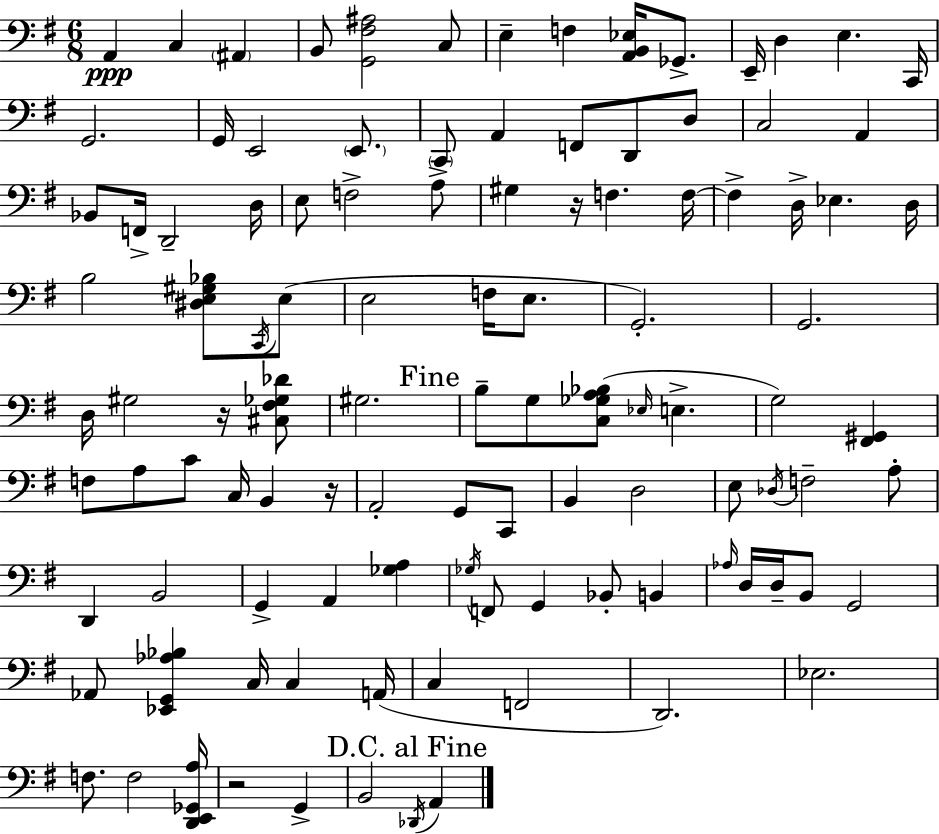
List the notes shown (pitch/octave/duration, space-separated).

A2/q C3/q A#2/q B2/e [G2,F#3,A#3]/h C3/e E3/q F3/q [A2,B2,Eb3]/s Gb2/e. E2/s D3/q E3/q. C2/s G2/h. G2/s E2/h E2/e. C2/e A2/q F2/e D2/e D3/e C3/h A2/q Bb2/e F2/s D2/h D3/s E3/e F3/h A3/e G#3/q R/s F3/q. F3/s F3/q D3/s Eb3/q. D3/s B3/h [D#3,E3,G#3,Bb3]/e {C2/s} E3/e E3/h F3/s E3/e. G2/h. G2/h. D3/s G#3/h R/s [C#3,F#3,Gb3,Db4]/e G#3/h. B3/e G3/e [C3,Gb3,A3,Bb3]/e {Eb3/s} E3/q. G3/h [F#2,G#2]/q F3/e A3/e C4/e C3/s B2/q R/s A2/h G2/e C2/e B2/q D3/h E3/e {Db3/s} F3/h A3/e D2/q B2/h G2/q A2/q [Gb3,A3]/q {Gb3/s} F2/e G2/q Bb2/e B2/q {Ab3/s} D3/s D3/s B2/e G2/h Ab2/e [Eb2,G2,Ab3,Bb3]/q C3/s C3/q A2/s C3/q F2/h D2/h. Eb3/h. F3/e. F3/h [D2,E2,Gb2,A3]/s R/h G2/q B2/h {Db2/s} A2/q